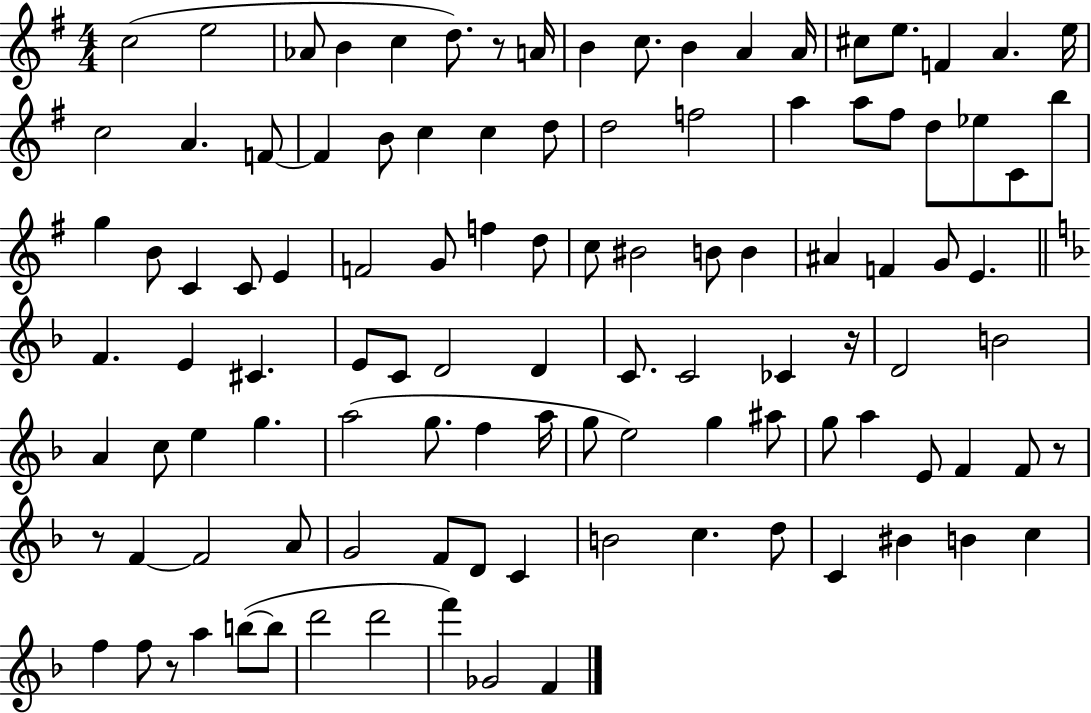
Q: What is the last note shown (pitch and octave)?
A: F4